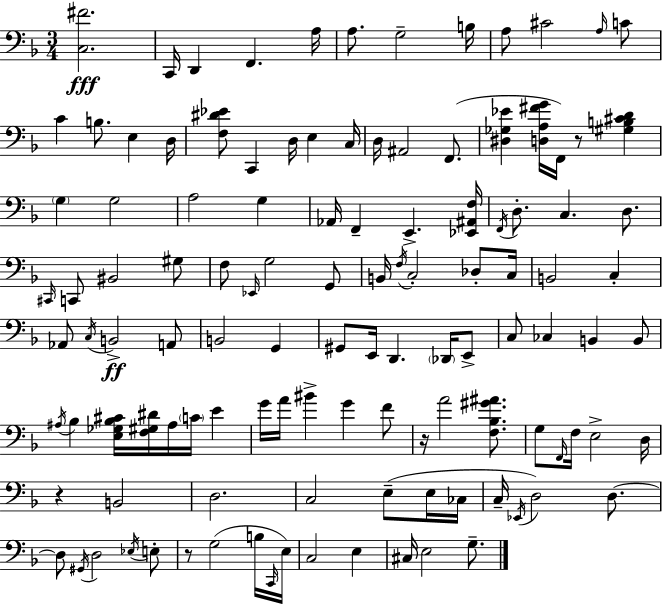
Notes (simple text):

[C3,F#4]/h. C2/s D2/q F2/q. A3/s A3/e. G3/h B3/s A3/e C#4/h {A3/s} C4/e C4/q B3/e. E3/q D3/s [F3,D#4,Eb4]/e C2/q D3/s E3/q C3/s D3/s A#2/h F2/e. [D#3,Gb3,Eb4]/q [D3,A3,F#4,G4]/s F2/s R/e [G#3,B3,C#4,D4]/q G3/q G3/h A3/h G3/q Ab2/s F2/q E2/q. [Eb2,A#2,F3]/s {F2/s} D3/e. C3/q. D3/e. {C#2/s} C2/e B#2/h G#3/e F3/e {Eb2/s} G3/h G2/e B2/s {F3/s} C3/h Db3/e C3/s B2/h C3/q Ab2/e {C3/s} B2/h A2/e B2/h G2/q G#2/e E2/s D2/q. Db2/s E2/e C3/e Cb3/q B2/q B2/e {A#3/s} Bb3/q [E3,Gb3,Bb3,C#4]/s [F3,G#3,D#4]/s A#3/s C4/s E4/q G4/s A4/s B#4/q G4/q F4/e R/s A4/h [F3,Bb3,G#4,A#4]/e. G3/e {F2/s} F3/s E3/h D3/s R/q B2/h D3/h. C3/h E3/e E3/s Cb3/s C3/s {Eb2/s} D3/h D3/e. D3/e {G#2/s} D3/h {Eb3/s} E3/e R/e G3/h B3/s {C2/s} E3/s C3/h E3/q C#3/s E3/h G3/e.